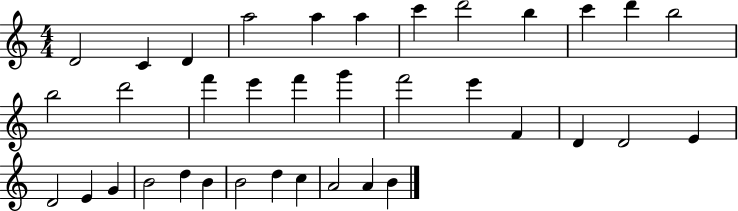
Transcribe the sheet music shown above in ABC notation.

X:1
T:
M:4/4
L:1/8
K:C
D4 C2 D2 | a4 a2 a2 | c'2 d'4 b2 | c'2 d'2 b4 |
b4 d'4 | f'2 e'2 f'2 g'2 | f'4 e'2 F2 | D2 D4 E2 |
D4 E2 G2 | B4 d2 B2 | B4 d2 c2 | A4 A2 B2 |]